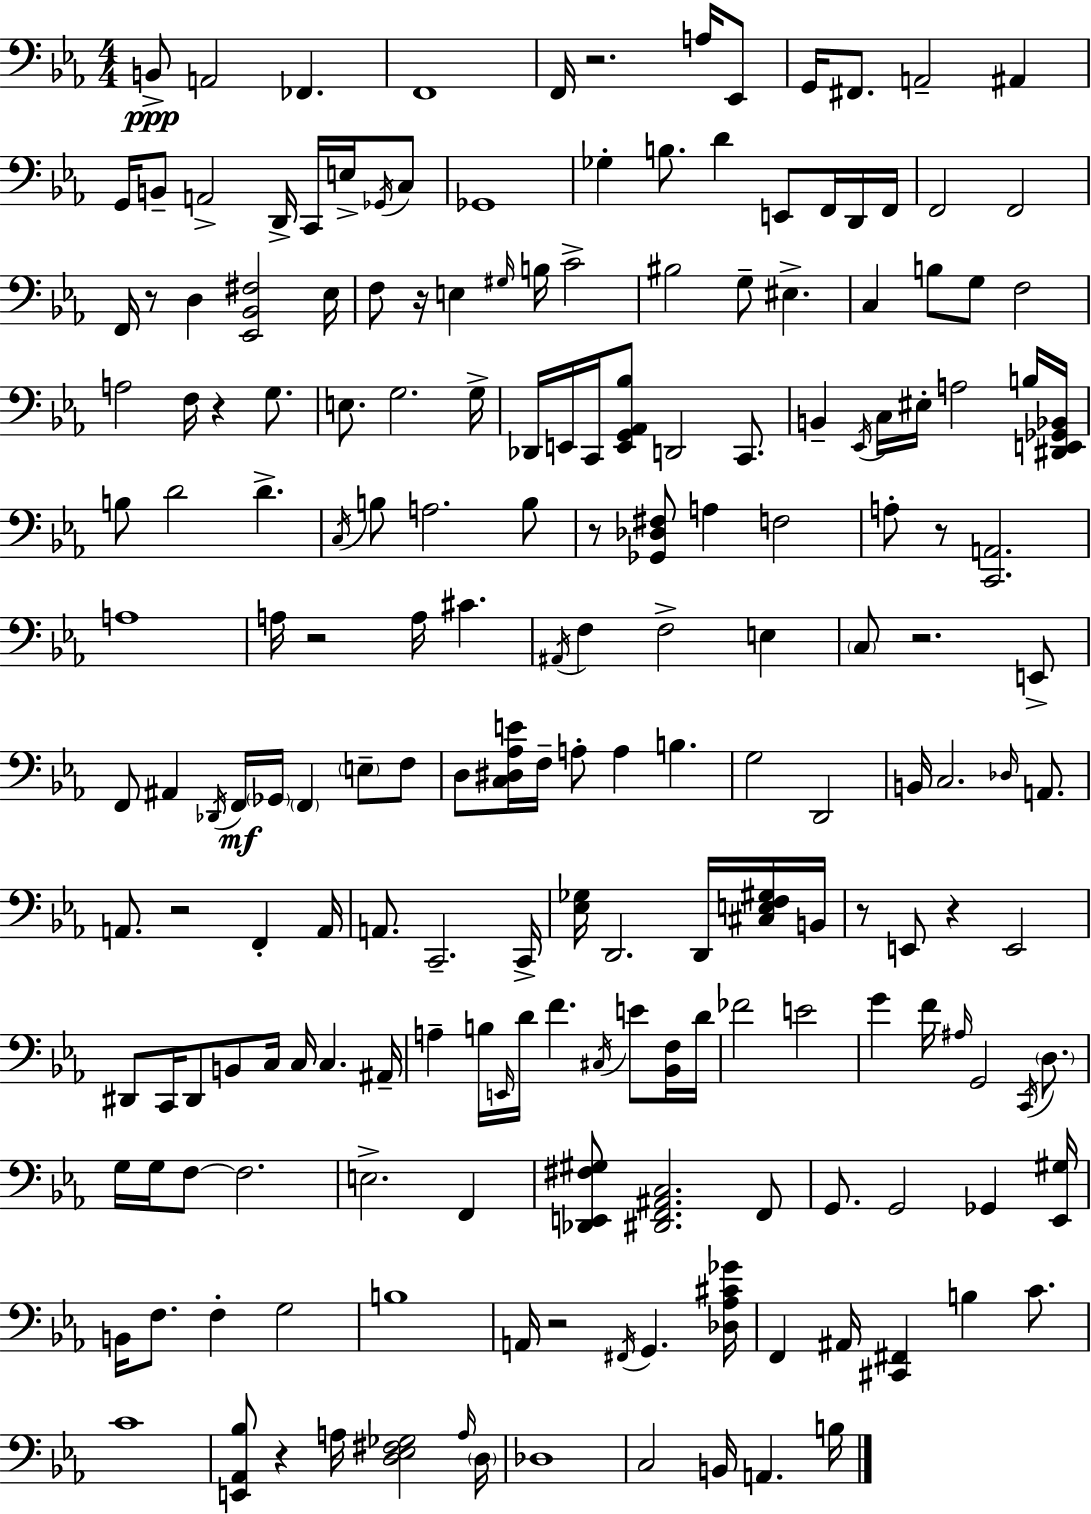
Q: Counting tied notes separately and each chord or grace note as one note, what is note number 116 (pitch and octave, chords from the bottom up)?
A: [C#3,E3,F3,G#3]